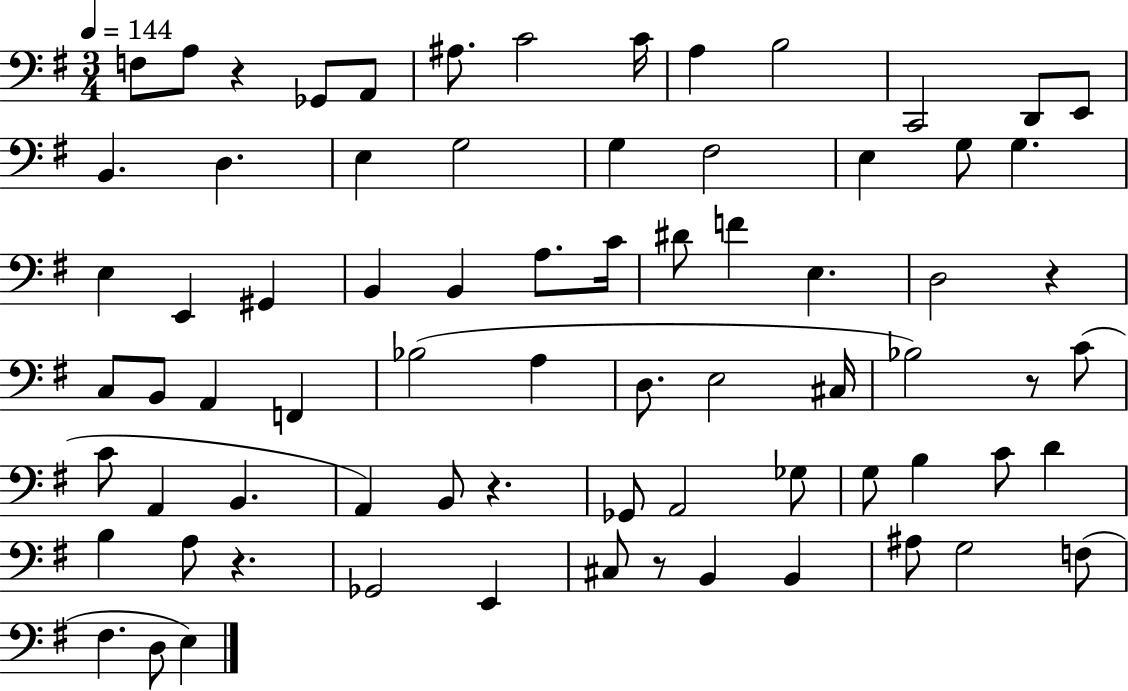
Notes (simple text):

F3/e A3/e R/q Gb2/e A2/e A#3/e. C4/h C4/s A3/q B3/h C2/h D2/e E2/e B2/q. D3/q. E3/q G3/h G3/q F#3/h E3/q G3/e G3/q. E3/q E2/q G#2/q B2/q B2/q A3/e. C4/s D#4/e F4/q E3/q. D3/h R/q C3/e B2/e A2/q F2/q Bb3/h A3/q D3/e. E3/h C#3/s Bb3/h R/e C4/e C4/e A2/q B2/q. A2/q B2/e R/q. Gb2/e A2/h Gb3/e G3/e B3/q C4/e D4/q B3/q A3/e R/q. Gb2/h E2/q C#3/e R/e B2/q B2/q A#3/e G3/h F3/e F#3/q. D3/e E3/q